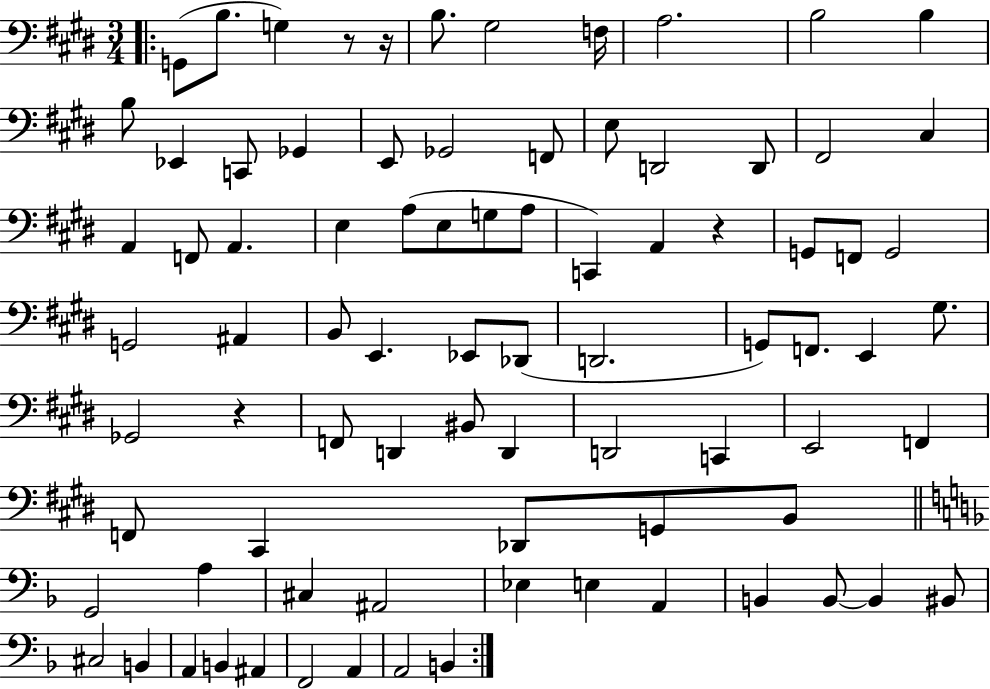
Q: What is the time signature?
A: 3/4